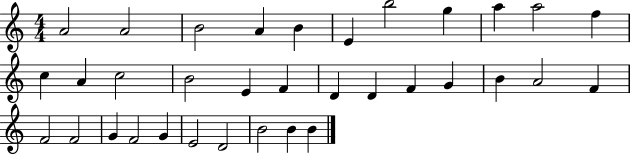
A4/h A4/h B4/h A4/q B4/q E4/q B5/h G5/q A5/q A5/h F5/q C5/q A4/q C5/h B4/h E4/q F4/q D4/q D4/q F4/q G4/q B4/q A4/h F4/q F4/h F4/h G4/q F4/h G4/q E4/h D4/h B4/h B4/q B4/q